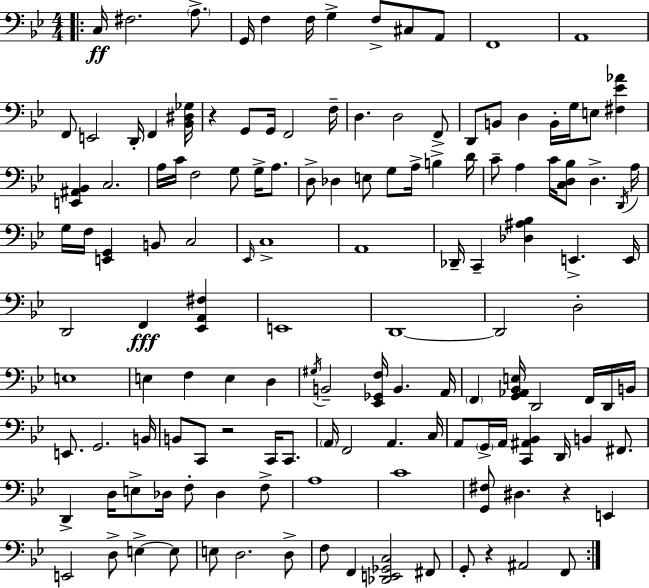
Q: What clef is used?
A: bass